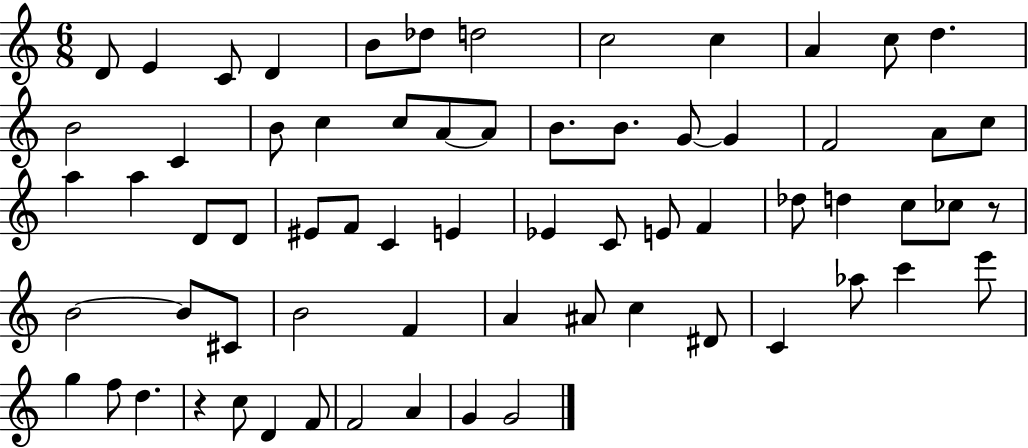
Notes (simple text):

D4/e E4/q C4/e D4/q B4/e Db5/e D5/h C5/h C5/q A4/q C5/e D5/q. B4/h C4/q B4/e C5/q C5/e A4/e A4/e B4/e. B4/e. G4/e G4/q F4/h A4/e C5/e A5/q A5/q D4/e D4/e E#4/e F4/e C4/q E4/q Eb4/q C4/e E4/e F4/q Db5/e D5/q C5/e Cb5/e R/e B4/h B4/e C#4/e B4/h F4/q A4/q A#4/e C5/q D#4/e C4/q Ab5/e C6/q E6/e G5/q F5/e D5/q. R/q C5/e D4/q F4/e F4/h A4/q G4/q G4/h